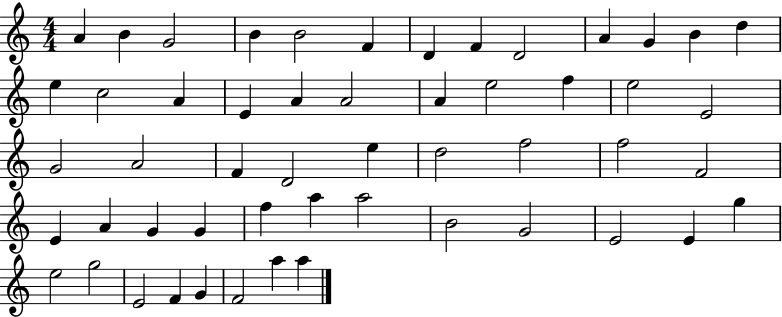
X:1
T:
M:4/4
L:1/8
K:C
A2 B2 G4 | B2 B4 F2 | D2 F2 D4 | A2 G2 B2 d2 |
e2 c4 A2 | E2 A2 A4 | A2 e4 f2 | e4 E4 |
G4 A4 | F2 D4 e2 | d4 f4 | f4 F4 |
E2 A2 G2 G2 | f2 a2 a4 | B4 G4 | E4 E2 g2 |
e4 g4 | E4 F2 G2 | F4 a2 a2 |]